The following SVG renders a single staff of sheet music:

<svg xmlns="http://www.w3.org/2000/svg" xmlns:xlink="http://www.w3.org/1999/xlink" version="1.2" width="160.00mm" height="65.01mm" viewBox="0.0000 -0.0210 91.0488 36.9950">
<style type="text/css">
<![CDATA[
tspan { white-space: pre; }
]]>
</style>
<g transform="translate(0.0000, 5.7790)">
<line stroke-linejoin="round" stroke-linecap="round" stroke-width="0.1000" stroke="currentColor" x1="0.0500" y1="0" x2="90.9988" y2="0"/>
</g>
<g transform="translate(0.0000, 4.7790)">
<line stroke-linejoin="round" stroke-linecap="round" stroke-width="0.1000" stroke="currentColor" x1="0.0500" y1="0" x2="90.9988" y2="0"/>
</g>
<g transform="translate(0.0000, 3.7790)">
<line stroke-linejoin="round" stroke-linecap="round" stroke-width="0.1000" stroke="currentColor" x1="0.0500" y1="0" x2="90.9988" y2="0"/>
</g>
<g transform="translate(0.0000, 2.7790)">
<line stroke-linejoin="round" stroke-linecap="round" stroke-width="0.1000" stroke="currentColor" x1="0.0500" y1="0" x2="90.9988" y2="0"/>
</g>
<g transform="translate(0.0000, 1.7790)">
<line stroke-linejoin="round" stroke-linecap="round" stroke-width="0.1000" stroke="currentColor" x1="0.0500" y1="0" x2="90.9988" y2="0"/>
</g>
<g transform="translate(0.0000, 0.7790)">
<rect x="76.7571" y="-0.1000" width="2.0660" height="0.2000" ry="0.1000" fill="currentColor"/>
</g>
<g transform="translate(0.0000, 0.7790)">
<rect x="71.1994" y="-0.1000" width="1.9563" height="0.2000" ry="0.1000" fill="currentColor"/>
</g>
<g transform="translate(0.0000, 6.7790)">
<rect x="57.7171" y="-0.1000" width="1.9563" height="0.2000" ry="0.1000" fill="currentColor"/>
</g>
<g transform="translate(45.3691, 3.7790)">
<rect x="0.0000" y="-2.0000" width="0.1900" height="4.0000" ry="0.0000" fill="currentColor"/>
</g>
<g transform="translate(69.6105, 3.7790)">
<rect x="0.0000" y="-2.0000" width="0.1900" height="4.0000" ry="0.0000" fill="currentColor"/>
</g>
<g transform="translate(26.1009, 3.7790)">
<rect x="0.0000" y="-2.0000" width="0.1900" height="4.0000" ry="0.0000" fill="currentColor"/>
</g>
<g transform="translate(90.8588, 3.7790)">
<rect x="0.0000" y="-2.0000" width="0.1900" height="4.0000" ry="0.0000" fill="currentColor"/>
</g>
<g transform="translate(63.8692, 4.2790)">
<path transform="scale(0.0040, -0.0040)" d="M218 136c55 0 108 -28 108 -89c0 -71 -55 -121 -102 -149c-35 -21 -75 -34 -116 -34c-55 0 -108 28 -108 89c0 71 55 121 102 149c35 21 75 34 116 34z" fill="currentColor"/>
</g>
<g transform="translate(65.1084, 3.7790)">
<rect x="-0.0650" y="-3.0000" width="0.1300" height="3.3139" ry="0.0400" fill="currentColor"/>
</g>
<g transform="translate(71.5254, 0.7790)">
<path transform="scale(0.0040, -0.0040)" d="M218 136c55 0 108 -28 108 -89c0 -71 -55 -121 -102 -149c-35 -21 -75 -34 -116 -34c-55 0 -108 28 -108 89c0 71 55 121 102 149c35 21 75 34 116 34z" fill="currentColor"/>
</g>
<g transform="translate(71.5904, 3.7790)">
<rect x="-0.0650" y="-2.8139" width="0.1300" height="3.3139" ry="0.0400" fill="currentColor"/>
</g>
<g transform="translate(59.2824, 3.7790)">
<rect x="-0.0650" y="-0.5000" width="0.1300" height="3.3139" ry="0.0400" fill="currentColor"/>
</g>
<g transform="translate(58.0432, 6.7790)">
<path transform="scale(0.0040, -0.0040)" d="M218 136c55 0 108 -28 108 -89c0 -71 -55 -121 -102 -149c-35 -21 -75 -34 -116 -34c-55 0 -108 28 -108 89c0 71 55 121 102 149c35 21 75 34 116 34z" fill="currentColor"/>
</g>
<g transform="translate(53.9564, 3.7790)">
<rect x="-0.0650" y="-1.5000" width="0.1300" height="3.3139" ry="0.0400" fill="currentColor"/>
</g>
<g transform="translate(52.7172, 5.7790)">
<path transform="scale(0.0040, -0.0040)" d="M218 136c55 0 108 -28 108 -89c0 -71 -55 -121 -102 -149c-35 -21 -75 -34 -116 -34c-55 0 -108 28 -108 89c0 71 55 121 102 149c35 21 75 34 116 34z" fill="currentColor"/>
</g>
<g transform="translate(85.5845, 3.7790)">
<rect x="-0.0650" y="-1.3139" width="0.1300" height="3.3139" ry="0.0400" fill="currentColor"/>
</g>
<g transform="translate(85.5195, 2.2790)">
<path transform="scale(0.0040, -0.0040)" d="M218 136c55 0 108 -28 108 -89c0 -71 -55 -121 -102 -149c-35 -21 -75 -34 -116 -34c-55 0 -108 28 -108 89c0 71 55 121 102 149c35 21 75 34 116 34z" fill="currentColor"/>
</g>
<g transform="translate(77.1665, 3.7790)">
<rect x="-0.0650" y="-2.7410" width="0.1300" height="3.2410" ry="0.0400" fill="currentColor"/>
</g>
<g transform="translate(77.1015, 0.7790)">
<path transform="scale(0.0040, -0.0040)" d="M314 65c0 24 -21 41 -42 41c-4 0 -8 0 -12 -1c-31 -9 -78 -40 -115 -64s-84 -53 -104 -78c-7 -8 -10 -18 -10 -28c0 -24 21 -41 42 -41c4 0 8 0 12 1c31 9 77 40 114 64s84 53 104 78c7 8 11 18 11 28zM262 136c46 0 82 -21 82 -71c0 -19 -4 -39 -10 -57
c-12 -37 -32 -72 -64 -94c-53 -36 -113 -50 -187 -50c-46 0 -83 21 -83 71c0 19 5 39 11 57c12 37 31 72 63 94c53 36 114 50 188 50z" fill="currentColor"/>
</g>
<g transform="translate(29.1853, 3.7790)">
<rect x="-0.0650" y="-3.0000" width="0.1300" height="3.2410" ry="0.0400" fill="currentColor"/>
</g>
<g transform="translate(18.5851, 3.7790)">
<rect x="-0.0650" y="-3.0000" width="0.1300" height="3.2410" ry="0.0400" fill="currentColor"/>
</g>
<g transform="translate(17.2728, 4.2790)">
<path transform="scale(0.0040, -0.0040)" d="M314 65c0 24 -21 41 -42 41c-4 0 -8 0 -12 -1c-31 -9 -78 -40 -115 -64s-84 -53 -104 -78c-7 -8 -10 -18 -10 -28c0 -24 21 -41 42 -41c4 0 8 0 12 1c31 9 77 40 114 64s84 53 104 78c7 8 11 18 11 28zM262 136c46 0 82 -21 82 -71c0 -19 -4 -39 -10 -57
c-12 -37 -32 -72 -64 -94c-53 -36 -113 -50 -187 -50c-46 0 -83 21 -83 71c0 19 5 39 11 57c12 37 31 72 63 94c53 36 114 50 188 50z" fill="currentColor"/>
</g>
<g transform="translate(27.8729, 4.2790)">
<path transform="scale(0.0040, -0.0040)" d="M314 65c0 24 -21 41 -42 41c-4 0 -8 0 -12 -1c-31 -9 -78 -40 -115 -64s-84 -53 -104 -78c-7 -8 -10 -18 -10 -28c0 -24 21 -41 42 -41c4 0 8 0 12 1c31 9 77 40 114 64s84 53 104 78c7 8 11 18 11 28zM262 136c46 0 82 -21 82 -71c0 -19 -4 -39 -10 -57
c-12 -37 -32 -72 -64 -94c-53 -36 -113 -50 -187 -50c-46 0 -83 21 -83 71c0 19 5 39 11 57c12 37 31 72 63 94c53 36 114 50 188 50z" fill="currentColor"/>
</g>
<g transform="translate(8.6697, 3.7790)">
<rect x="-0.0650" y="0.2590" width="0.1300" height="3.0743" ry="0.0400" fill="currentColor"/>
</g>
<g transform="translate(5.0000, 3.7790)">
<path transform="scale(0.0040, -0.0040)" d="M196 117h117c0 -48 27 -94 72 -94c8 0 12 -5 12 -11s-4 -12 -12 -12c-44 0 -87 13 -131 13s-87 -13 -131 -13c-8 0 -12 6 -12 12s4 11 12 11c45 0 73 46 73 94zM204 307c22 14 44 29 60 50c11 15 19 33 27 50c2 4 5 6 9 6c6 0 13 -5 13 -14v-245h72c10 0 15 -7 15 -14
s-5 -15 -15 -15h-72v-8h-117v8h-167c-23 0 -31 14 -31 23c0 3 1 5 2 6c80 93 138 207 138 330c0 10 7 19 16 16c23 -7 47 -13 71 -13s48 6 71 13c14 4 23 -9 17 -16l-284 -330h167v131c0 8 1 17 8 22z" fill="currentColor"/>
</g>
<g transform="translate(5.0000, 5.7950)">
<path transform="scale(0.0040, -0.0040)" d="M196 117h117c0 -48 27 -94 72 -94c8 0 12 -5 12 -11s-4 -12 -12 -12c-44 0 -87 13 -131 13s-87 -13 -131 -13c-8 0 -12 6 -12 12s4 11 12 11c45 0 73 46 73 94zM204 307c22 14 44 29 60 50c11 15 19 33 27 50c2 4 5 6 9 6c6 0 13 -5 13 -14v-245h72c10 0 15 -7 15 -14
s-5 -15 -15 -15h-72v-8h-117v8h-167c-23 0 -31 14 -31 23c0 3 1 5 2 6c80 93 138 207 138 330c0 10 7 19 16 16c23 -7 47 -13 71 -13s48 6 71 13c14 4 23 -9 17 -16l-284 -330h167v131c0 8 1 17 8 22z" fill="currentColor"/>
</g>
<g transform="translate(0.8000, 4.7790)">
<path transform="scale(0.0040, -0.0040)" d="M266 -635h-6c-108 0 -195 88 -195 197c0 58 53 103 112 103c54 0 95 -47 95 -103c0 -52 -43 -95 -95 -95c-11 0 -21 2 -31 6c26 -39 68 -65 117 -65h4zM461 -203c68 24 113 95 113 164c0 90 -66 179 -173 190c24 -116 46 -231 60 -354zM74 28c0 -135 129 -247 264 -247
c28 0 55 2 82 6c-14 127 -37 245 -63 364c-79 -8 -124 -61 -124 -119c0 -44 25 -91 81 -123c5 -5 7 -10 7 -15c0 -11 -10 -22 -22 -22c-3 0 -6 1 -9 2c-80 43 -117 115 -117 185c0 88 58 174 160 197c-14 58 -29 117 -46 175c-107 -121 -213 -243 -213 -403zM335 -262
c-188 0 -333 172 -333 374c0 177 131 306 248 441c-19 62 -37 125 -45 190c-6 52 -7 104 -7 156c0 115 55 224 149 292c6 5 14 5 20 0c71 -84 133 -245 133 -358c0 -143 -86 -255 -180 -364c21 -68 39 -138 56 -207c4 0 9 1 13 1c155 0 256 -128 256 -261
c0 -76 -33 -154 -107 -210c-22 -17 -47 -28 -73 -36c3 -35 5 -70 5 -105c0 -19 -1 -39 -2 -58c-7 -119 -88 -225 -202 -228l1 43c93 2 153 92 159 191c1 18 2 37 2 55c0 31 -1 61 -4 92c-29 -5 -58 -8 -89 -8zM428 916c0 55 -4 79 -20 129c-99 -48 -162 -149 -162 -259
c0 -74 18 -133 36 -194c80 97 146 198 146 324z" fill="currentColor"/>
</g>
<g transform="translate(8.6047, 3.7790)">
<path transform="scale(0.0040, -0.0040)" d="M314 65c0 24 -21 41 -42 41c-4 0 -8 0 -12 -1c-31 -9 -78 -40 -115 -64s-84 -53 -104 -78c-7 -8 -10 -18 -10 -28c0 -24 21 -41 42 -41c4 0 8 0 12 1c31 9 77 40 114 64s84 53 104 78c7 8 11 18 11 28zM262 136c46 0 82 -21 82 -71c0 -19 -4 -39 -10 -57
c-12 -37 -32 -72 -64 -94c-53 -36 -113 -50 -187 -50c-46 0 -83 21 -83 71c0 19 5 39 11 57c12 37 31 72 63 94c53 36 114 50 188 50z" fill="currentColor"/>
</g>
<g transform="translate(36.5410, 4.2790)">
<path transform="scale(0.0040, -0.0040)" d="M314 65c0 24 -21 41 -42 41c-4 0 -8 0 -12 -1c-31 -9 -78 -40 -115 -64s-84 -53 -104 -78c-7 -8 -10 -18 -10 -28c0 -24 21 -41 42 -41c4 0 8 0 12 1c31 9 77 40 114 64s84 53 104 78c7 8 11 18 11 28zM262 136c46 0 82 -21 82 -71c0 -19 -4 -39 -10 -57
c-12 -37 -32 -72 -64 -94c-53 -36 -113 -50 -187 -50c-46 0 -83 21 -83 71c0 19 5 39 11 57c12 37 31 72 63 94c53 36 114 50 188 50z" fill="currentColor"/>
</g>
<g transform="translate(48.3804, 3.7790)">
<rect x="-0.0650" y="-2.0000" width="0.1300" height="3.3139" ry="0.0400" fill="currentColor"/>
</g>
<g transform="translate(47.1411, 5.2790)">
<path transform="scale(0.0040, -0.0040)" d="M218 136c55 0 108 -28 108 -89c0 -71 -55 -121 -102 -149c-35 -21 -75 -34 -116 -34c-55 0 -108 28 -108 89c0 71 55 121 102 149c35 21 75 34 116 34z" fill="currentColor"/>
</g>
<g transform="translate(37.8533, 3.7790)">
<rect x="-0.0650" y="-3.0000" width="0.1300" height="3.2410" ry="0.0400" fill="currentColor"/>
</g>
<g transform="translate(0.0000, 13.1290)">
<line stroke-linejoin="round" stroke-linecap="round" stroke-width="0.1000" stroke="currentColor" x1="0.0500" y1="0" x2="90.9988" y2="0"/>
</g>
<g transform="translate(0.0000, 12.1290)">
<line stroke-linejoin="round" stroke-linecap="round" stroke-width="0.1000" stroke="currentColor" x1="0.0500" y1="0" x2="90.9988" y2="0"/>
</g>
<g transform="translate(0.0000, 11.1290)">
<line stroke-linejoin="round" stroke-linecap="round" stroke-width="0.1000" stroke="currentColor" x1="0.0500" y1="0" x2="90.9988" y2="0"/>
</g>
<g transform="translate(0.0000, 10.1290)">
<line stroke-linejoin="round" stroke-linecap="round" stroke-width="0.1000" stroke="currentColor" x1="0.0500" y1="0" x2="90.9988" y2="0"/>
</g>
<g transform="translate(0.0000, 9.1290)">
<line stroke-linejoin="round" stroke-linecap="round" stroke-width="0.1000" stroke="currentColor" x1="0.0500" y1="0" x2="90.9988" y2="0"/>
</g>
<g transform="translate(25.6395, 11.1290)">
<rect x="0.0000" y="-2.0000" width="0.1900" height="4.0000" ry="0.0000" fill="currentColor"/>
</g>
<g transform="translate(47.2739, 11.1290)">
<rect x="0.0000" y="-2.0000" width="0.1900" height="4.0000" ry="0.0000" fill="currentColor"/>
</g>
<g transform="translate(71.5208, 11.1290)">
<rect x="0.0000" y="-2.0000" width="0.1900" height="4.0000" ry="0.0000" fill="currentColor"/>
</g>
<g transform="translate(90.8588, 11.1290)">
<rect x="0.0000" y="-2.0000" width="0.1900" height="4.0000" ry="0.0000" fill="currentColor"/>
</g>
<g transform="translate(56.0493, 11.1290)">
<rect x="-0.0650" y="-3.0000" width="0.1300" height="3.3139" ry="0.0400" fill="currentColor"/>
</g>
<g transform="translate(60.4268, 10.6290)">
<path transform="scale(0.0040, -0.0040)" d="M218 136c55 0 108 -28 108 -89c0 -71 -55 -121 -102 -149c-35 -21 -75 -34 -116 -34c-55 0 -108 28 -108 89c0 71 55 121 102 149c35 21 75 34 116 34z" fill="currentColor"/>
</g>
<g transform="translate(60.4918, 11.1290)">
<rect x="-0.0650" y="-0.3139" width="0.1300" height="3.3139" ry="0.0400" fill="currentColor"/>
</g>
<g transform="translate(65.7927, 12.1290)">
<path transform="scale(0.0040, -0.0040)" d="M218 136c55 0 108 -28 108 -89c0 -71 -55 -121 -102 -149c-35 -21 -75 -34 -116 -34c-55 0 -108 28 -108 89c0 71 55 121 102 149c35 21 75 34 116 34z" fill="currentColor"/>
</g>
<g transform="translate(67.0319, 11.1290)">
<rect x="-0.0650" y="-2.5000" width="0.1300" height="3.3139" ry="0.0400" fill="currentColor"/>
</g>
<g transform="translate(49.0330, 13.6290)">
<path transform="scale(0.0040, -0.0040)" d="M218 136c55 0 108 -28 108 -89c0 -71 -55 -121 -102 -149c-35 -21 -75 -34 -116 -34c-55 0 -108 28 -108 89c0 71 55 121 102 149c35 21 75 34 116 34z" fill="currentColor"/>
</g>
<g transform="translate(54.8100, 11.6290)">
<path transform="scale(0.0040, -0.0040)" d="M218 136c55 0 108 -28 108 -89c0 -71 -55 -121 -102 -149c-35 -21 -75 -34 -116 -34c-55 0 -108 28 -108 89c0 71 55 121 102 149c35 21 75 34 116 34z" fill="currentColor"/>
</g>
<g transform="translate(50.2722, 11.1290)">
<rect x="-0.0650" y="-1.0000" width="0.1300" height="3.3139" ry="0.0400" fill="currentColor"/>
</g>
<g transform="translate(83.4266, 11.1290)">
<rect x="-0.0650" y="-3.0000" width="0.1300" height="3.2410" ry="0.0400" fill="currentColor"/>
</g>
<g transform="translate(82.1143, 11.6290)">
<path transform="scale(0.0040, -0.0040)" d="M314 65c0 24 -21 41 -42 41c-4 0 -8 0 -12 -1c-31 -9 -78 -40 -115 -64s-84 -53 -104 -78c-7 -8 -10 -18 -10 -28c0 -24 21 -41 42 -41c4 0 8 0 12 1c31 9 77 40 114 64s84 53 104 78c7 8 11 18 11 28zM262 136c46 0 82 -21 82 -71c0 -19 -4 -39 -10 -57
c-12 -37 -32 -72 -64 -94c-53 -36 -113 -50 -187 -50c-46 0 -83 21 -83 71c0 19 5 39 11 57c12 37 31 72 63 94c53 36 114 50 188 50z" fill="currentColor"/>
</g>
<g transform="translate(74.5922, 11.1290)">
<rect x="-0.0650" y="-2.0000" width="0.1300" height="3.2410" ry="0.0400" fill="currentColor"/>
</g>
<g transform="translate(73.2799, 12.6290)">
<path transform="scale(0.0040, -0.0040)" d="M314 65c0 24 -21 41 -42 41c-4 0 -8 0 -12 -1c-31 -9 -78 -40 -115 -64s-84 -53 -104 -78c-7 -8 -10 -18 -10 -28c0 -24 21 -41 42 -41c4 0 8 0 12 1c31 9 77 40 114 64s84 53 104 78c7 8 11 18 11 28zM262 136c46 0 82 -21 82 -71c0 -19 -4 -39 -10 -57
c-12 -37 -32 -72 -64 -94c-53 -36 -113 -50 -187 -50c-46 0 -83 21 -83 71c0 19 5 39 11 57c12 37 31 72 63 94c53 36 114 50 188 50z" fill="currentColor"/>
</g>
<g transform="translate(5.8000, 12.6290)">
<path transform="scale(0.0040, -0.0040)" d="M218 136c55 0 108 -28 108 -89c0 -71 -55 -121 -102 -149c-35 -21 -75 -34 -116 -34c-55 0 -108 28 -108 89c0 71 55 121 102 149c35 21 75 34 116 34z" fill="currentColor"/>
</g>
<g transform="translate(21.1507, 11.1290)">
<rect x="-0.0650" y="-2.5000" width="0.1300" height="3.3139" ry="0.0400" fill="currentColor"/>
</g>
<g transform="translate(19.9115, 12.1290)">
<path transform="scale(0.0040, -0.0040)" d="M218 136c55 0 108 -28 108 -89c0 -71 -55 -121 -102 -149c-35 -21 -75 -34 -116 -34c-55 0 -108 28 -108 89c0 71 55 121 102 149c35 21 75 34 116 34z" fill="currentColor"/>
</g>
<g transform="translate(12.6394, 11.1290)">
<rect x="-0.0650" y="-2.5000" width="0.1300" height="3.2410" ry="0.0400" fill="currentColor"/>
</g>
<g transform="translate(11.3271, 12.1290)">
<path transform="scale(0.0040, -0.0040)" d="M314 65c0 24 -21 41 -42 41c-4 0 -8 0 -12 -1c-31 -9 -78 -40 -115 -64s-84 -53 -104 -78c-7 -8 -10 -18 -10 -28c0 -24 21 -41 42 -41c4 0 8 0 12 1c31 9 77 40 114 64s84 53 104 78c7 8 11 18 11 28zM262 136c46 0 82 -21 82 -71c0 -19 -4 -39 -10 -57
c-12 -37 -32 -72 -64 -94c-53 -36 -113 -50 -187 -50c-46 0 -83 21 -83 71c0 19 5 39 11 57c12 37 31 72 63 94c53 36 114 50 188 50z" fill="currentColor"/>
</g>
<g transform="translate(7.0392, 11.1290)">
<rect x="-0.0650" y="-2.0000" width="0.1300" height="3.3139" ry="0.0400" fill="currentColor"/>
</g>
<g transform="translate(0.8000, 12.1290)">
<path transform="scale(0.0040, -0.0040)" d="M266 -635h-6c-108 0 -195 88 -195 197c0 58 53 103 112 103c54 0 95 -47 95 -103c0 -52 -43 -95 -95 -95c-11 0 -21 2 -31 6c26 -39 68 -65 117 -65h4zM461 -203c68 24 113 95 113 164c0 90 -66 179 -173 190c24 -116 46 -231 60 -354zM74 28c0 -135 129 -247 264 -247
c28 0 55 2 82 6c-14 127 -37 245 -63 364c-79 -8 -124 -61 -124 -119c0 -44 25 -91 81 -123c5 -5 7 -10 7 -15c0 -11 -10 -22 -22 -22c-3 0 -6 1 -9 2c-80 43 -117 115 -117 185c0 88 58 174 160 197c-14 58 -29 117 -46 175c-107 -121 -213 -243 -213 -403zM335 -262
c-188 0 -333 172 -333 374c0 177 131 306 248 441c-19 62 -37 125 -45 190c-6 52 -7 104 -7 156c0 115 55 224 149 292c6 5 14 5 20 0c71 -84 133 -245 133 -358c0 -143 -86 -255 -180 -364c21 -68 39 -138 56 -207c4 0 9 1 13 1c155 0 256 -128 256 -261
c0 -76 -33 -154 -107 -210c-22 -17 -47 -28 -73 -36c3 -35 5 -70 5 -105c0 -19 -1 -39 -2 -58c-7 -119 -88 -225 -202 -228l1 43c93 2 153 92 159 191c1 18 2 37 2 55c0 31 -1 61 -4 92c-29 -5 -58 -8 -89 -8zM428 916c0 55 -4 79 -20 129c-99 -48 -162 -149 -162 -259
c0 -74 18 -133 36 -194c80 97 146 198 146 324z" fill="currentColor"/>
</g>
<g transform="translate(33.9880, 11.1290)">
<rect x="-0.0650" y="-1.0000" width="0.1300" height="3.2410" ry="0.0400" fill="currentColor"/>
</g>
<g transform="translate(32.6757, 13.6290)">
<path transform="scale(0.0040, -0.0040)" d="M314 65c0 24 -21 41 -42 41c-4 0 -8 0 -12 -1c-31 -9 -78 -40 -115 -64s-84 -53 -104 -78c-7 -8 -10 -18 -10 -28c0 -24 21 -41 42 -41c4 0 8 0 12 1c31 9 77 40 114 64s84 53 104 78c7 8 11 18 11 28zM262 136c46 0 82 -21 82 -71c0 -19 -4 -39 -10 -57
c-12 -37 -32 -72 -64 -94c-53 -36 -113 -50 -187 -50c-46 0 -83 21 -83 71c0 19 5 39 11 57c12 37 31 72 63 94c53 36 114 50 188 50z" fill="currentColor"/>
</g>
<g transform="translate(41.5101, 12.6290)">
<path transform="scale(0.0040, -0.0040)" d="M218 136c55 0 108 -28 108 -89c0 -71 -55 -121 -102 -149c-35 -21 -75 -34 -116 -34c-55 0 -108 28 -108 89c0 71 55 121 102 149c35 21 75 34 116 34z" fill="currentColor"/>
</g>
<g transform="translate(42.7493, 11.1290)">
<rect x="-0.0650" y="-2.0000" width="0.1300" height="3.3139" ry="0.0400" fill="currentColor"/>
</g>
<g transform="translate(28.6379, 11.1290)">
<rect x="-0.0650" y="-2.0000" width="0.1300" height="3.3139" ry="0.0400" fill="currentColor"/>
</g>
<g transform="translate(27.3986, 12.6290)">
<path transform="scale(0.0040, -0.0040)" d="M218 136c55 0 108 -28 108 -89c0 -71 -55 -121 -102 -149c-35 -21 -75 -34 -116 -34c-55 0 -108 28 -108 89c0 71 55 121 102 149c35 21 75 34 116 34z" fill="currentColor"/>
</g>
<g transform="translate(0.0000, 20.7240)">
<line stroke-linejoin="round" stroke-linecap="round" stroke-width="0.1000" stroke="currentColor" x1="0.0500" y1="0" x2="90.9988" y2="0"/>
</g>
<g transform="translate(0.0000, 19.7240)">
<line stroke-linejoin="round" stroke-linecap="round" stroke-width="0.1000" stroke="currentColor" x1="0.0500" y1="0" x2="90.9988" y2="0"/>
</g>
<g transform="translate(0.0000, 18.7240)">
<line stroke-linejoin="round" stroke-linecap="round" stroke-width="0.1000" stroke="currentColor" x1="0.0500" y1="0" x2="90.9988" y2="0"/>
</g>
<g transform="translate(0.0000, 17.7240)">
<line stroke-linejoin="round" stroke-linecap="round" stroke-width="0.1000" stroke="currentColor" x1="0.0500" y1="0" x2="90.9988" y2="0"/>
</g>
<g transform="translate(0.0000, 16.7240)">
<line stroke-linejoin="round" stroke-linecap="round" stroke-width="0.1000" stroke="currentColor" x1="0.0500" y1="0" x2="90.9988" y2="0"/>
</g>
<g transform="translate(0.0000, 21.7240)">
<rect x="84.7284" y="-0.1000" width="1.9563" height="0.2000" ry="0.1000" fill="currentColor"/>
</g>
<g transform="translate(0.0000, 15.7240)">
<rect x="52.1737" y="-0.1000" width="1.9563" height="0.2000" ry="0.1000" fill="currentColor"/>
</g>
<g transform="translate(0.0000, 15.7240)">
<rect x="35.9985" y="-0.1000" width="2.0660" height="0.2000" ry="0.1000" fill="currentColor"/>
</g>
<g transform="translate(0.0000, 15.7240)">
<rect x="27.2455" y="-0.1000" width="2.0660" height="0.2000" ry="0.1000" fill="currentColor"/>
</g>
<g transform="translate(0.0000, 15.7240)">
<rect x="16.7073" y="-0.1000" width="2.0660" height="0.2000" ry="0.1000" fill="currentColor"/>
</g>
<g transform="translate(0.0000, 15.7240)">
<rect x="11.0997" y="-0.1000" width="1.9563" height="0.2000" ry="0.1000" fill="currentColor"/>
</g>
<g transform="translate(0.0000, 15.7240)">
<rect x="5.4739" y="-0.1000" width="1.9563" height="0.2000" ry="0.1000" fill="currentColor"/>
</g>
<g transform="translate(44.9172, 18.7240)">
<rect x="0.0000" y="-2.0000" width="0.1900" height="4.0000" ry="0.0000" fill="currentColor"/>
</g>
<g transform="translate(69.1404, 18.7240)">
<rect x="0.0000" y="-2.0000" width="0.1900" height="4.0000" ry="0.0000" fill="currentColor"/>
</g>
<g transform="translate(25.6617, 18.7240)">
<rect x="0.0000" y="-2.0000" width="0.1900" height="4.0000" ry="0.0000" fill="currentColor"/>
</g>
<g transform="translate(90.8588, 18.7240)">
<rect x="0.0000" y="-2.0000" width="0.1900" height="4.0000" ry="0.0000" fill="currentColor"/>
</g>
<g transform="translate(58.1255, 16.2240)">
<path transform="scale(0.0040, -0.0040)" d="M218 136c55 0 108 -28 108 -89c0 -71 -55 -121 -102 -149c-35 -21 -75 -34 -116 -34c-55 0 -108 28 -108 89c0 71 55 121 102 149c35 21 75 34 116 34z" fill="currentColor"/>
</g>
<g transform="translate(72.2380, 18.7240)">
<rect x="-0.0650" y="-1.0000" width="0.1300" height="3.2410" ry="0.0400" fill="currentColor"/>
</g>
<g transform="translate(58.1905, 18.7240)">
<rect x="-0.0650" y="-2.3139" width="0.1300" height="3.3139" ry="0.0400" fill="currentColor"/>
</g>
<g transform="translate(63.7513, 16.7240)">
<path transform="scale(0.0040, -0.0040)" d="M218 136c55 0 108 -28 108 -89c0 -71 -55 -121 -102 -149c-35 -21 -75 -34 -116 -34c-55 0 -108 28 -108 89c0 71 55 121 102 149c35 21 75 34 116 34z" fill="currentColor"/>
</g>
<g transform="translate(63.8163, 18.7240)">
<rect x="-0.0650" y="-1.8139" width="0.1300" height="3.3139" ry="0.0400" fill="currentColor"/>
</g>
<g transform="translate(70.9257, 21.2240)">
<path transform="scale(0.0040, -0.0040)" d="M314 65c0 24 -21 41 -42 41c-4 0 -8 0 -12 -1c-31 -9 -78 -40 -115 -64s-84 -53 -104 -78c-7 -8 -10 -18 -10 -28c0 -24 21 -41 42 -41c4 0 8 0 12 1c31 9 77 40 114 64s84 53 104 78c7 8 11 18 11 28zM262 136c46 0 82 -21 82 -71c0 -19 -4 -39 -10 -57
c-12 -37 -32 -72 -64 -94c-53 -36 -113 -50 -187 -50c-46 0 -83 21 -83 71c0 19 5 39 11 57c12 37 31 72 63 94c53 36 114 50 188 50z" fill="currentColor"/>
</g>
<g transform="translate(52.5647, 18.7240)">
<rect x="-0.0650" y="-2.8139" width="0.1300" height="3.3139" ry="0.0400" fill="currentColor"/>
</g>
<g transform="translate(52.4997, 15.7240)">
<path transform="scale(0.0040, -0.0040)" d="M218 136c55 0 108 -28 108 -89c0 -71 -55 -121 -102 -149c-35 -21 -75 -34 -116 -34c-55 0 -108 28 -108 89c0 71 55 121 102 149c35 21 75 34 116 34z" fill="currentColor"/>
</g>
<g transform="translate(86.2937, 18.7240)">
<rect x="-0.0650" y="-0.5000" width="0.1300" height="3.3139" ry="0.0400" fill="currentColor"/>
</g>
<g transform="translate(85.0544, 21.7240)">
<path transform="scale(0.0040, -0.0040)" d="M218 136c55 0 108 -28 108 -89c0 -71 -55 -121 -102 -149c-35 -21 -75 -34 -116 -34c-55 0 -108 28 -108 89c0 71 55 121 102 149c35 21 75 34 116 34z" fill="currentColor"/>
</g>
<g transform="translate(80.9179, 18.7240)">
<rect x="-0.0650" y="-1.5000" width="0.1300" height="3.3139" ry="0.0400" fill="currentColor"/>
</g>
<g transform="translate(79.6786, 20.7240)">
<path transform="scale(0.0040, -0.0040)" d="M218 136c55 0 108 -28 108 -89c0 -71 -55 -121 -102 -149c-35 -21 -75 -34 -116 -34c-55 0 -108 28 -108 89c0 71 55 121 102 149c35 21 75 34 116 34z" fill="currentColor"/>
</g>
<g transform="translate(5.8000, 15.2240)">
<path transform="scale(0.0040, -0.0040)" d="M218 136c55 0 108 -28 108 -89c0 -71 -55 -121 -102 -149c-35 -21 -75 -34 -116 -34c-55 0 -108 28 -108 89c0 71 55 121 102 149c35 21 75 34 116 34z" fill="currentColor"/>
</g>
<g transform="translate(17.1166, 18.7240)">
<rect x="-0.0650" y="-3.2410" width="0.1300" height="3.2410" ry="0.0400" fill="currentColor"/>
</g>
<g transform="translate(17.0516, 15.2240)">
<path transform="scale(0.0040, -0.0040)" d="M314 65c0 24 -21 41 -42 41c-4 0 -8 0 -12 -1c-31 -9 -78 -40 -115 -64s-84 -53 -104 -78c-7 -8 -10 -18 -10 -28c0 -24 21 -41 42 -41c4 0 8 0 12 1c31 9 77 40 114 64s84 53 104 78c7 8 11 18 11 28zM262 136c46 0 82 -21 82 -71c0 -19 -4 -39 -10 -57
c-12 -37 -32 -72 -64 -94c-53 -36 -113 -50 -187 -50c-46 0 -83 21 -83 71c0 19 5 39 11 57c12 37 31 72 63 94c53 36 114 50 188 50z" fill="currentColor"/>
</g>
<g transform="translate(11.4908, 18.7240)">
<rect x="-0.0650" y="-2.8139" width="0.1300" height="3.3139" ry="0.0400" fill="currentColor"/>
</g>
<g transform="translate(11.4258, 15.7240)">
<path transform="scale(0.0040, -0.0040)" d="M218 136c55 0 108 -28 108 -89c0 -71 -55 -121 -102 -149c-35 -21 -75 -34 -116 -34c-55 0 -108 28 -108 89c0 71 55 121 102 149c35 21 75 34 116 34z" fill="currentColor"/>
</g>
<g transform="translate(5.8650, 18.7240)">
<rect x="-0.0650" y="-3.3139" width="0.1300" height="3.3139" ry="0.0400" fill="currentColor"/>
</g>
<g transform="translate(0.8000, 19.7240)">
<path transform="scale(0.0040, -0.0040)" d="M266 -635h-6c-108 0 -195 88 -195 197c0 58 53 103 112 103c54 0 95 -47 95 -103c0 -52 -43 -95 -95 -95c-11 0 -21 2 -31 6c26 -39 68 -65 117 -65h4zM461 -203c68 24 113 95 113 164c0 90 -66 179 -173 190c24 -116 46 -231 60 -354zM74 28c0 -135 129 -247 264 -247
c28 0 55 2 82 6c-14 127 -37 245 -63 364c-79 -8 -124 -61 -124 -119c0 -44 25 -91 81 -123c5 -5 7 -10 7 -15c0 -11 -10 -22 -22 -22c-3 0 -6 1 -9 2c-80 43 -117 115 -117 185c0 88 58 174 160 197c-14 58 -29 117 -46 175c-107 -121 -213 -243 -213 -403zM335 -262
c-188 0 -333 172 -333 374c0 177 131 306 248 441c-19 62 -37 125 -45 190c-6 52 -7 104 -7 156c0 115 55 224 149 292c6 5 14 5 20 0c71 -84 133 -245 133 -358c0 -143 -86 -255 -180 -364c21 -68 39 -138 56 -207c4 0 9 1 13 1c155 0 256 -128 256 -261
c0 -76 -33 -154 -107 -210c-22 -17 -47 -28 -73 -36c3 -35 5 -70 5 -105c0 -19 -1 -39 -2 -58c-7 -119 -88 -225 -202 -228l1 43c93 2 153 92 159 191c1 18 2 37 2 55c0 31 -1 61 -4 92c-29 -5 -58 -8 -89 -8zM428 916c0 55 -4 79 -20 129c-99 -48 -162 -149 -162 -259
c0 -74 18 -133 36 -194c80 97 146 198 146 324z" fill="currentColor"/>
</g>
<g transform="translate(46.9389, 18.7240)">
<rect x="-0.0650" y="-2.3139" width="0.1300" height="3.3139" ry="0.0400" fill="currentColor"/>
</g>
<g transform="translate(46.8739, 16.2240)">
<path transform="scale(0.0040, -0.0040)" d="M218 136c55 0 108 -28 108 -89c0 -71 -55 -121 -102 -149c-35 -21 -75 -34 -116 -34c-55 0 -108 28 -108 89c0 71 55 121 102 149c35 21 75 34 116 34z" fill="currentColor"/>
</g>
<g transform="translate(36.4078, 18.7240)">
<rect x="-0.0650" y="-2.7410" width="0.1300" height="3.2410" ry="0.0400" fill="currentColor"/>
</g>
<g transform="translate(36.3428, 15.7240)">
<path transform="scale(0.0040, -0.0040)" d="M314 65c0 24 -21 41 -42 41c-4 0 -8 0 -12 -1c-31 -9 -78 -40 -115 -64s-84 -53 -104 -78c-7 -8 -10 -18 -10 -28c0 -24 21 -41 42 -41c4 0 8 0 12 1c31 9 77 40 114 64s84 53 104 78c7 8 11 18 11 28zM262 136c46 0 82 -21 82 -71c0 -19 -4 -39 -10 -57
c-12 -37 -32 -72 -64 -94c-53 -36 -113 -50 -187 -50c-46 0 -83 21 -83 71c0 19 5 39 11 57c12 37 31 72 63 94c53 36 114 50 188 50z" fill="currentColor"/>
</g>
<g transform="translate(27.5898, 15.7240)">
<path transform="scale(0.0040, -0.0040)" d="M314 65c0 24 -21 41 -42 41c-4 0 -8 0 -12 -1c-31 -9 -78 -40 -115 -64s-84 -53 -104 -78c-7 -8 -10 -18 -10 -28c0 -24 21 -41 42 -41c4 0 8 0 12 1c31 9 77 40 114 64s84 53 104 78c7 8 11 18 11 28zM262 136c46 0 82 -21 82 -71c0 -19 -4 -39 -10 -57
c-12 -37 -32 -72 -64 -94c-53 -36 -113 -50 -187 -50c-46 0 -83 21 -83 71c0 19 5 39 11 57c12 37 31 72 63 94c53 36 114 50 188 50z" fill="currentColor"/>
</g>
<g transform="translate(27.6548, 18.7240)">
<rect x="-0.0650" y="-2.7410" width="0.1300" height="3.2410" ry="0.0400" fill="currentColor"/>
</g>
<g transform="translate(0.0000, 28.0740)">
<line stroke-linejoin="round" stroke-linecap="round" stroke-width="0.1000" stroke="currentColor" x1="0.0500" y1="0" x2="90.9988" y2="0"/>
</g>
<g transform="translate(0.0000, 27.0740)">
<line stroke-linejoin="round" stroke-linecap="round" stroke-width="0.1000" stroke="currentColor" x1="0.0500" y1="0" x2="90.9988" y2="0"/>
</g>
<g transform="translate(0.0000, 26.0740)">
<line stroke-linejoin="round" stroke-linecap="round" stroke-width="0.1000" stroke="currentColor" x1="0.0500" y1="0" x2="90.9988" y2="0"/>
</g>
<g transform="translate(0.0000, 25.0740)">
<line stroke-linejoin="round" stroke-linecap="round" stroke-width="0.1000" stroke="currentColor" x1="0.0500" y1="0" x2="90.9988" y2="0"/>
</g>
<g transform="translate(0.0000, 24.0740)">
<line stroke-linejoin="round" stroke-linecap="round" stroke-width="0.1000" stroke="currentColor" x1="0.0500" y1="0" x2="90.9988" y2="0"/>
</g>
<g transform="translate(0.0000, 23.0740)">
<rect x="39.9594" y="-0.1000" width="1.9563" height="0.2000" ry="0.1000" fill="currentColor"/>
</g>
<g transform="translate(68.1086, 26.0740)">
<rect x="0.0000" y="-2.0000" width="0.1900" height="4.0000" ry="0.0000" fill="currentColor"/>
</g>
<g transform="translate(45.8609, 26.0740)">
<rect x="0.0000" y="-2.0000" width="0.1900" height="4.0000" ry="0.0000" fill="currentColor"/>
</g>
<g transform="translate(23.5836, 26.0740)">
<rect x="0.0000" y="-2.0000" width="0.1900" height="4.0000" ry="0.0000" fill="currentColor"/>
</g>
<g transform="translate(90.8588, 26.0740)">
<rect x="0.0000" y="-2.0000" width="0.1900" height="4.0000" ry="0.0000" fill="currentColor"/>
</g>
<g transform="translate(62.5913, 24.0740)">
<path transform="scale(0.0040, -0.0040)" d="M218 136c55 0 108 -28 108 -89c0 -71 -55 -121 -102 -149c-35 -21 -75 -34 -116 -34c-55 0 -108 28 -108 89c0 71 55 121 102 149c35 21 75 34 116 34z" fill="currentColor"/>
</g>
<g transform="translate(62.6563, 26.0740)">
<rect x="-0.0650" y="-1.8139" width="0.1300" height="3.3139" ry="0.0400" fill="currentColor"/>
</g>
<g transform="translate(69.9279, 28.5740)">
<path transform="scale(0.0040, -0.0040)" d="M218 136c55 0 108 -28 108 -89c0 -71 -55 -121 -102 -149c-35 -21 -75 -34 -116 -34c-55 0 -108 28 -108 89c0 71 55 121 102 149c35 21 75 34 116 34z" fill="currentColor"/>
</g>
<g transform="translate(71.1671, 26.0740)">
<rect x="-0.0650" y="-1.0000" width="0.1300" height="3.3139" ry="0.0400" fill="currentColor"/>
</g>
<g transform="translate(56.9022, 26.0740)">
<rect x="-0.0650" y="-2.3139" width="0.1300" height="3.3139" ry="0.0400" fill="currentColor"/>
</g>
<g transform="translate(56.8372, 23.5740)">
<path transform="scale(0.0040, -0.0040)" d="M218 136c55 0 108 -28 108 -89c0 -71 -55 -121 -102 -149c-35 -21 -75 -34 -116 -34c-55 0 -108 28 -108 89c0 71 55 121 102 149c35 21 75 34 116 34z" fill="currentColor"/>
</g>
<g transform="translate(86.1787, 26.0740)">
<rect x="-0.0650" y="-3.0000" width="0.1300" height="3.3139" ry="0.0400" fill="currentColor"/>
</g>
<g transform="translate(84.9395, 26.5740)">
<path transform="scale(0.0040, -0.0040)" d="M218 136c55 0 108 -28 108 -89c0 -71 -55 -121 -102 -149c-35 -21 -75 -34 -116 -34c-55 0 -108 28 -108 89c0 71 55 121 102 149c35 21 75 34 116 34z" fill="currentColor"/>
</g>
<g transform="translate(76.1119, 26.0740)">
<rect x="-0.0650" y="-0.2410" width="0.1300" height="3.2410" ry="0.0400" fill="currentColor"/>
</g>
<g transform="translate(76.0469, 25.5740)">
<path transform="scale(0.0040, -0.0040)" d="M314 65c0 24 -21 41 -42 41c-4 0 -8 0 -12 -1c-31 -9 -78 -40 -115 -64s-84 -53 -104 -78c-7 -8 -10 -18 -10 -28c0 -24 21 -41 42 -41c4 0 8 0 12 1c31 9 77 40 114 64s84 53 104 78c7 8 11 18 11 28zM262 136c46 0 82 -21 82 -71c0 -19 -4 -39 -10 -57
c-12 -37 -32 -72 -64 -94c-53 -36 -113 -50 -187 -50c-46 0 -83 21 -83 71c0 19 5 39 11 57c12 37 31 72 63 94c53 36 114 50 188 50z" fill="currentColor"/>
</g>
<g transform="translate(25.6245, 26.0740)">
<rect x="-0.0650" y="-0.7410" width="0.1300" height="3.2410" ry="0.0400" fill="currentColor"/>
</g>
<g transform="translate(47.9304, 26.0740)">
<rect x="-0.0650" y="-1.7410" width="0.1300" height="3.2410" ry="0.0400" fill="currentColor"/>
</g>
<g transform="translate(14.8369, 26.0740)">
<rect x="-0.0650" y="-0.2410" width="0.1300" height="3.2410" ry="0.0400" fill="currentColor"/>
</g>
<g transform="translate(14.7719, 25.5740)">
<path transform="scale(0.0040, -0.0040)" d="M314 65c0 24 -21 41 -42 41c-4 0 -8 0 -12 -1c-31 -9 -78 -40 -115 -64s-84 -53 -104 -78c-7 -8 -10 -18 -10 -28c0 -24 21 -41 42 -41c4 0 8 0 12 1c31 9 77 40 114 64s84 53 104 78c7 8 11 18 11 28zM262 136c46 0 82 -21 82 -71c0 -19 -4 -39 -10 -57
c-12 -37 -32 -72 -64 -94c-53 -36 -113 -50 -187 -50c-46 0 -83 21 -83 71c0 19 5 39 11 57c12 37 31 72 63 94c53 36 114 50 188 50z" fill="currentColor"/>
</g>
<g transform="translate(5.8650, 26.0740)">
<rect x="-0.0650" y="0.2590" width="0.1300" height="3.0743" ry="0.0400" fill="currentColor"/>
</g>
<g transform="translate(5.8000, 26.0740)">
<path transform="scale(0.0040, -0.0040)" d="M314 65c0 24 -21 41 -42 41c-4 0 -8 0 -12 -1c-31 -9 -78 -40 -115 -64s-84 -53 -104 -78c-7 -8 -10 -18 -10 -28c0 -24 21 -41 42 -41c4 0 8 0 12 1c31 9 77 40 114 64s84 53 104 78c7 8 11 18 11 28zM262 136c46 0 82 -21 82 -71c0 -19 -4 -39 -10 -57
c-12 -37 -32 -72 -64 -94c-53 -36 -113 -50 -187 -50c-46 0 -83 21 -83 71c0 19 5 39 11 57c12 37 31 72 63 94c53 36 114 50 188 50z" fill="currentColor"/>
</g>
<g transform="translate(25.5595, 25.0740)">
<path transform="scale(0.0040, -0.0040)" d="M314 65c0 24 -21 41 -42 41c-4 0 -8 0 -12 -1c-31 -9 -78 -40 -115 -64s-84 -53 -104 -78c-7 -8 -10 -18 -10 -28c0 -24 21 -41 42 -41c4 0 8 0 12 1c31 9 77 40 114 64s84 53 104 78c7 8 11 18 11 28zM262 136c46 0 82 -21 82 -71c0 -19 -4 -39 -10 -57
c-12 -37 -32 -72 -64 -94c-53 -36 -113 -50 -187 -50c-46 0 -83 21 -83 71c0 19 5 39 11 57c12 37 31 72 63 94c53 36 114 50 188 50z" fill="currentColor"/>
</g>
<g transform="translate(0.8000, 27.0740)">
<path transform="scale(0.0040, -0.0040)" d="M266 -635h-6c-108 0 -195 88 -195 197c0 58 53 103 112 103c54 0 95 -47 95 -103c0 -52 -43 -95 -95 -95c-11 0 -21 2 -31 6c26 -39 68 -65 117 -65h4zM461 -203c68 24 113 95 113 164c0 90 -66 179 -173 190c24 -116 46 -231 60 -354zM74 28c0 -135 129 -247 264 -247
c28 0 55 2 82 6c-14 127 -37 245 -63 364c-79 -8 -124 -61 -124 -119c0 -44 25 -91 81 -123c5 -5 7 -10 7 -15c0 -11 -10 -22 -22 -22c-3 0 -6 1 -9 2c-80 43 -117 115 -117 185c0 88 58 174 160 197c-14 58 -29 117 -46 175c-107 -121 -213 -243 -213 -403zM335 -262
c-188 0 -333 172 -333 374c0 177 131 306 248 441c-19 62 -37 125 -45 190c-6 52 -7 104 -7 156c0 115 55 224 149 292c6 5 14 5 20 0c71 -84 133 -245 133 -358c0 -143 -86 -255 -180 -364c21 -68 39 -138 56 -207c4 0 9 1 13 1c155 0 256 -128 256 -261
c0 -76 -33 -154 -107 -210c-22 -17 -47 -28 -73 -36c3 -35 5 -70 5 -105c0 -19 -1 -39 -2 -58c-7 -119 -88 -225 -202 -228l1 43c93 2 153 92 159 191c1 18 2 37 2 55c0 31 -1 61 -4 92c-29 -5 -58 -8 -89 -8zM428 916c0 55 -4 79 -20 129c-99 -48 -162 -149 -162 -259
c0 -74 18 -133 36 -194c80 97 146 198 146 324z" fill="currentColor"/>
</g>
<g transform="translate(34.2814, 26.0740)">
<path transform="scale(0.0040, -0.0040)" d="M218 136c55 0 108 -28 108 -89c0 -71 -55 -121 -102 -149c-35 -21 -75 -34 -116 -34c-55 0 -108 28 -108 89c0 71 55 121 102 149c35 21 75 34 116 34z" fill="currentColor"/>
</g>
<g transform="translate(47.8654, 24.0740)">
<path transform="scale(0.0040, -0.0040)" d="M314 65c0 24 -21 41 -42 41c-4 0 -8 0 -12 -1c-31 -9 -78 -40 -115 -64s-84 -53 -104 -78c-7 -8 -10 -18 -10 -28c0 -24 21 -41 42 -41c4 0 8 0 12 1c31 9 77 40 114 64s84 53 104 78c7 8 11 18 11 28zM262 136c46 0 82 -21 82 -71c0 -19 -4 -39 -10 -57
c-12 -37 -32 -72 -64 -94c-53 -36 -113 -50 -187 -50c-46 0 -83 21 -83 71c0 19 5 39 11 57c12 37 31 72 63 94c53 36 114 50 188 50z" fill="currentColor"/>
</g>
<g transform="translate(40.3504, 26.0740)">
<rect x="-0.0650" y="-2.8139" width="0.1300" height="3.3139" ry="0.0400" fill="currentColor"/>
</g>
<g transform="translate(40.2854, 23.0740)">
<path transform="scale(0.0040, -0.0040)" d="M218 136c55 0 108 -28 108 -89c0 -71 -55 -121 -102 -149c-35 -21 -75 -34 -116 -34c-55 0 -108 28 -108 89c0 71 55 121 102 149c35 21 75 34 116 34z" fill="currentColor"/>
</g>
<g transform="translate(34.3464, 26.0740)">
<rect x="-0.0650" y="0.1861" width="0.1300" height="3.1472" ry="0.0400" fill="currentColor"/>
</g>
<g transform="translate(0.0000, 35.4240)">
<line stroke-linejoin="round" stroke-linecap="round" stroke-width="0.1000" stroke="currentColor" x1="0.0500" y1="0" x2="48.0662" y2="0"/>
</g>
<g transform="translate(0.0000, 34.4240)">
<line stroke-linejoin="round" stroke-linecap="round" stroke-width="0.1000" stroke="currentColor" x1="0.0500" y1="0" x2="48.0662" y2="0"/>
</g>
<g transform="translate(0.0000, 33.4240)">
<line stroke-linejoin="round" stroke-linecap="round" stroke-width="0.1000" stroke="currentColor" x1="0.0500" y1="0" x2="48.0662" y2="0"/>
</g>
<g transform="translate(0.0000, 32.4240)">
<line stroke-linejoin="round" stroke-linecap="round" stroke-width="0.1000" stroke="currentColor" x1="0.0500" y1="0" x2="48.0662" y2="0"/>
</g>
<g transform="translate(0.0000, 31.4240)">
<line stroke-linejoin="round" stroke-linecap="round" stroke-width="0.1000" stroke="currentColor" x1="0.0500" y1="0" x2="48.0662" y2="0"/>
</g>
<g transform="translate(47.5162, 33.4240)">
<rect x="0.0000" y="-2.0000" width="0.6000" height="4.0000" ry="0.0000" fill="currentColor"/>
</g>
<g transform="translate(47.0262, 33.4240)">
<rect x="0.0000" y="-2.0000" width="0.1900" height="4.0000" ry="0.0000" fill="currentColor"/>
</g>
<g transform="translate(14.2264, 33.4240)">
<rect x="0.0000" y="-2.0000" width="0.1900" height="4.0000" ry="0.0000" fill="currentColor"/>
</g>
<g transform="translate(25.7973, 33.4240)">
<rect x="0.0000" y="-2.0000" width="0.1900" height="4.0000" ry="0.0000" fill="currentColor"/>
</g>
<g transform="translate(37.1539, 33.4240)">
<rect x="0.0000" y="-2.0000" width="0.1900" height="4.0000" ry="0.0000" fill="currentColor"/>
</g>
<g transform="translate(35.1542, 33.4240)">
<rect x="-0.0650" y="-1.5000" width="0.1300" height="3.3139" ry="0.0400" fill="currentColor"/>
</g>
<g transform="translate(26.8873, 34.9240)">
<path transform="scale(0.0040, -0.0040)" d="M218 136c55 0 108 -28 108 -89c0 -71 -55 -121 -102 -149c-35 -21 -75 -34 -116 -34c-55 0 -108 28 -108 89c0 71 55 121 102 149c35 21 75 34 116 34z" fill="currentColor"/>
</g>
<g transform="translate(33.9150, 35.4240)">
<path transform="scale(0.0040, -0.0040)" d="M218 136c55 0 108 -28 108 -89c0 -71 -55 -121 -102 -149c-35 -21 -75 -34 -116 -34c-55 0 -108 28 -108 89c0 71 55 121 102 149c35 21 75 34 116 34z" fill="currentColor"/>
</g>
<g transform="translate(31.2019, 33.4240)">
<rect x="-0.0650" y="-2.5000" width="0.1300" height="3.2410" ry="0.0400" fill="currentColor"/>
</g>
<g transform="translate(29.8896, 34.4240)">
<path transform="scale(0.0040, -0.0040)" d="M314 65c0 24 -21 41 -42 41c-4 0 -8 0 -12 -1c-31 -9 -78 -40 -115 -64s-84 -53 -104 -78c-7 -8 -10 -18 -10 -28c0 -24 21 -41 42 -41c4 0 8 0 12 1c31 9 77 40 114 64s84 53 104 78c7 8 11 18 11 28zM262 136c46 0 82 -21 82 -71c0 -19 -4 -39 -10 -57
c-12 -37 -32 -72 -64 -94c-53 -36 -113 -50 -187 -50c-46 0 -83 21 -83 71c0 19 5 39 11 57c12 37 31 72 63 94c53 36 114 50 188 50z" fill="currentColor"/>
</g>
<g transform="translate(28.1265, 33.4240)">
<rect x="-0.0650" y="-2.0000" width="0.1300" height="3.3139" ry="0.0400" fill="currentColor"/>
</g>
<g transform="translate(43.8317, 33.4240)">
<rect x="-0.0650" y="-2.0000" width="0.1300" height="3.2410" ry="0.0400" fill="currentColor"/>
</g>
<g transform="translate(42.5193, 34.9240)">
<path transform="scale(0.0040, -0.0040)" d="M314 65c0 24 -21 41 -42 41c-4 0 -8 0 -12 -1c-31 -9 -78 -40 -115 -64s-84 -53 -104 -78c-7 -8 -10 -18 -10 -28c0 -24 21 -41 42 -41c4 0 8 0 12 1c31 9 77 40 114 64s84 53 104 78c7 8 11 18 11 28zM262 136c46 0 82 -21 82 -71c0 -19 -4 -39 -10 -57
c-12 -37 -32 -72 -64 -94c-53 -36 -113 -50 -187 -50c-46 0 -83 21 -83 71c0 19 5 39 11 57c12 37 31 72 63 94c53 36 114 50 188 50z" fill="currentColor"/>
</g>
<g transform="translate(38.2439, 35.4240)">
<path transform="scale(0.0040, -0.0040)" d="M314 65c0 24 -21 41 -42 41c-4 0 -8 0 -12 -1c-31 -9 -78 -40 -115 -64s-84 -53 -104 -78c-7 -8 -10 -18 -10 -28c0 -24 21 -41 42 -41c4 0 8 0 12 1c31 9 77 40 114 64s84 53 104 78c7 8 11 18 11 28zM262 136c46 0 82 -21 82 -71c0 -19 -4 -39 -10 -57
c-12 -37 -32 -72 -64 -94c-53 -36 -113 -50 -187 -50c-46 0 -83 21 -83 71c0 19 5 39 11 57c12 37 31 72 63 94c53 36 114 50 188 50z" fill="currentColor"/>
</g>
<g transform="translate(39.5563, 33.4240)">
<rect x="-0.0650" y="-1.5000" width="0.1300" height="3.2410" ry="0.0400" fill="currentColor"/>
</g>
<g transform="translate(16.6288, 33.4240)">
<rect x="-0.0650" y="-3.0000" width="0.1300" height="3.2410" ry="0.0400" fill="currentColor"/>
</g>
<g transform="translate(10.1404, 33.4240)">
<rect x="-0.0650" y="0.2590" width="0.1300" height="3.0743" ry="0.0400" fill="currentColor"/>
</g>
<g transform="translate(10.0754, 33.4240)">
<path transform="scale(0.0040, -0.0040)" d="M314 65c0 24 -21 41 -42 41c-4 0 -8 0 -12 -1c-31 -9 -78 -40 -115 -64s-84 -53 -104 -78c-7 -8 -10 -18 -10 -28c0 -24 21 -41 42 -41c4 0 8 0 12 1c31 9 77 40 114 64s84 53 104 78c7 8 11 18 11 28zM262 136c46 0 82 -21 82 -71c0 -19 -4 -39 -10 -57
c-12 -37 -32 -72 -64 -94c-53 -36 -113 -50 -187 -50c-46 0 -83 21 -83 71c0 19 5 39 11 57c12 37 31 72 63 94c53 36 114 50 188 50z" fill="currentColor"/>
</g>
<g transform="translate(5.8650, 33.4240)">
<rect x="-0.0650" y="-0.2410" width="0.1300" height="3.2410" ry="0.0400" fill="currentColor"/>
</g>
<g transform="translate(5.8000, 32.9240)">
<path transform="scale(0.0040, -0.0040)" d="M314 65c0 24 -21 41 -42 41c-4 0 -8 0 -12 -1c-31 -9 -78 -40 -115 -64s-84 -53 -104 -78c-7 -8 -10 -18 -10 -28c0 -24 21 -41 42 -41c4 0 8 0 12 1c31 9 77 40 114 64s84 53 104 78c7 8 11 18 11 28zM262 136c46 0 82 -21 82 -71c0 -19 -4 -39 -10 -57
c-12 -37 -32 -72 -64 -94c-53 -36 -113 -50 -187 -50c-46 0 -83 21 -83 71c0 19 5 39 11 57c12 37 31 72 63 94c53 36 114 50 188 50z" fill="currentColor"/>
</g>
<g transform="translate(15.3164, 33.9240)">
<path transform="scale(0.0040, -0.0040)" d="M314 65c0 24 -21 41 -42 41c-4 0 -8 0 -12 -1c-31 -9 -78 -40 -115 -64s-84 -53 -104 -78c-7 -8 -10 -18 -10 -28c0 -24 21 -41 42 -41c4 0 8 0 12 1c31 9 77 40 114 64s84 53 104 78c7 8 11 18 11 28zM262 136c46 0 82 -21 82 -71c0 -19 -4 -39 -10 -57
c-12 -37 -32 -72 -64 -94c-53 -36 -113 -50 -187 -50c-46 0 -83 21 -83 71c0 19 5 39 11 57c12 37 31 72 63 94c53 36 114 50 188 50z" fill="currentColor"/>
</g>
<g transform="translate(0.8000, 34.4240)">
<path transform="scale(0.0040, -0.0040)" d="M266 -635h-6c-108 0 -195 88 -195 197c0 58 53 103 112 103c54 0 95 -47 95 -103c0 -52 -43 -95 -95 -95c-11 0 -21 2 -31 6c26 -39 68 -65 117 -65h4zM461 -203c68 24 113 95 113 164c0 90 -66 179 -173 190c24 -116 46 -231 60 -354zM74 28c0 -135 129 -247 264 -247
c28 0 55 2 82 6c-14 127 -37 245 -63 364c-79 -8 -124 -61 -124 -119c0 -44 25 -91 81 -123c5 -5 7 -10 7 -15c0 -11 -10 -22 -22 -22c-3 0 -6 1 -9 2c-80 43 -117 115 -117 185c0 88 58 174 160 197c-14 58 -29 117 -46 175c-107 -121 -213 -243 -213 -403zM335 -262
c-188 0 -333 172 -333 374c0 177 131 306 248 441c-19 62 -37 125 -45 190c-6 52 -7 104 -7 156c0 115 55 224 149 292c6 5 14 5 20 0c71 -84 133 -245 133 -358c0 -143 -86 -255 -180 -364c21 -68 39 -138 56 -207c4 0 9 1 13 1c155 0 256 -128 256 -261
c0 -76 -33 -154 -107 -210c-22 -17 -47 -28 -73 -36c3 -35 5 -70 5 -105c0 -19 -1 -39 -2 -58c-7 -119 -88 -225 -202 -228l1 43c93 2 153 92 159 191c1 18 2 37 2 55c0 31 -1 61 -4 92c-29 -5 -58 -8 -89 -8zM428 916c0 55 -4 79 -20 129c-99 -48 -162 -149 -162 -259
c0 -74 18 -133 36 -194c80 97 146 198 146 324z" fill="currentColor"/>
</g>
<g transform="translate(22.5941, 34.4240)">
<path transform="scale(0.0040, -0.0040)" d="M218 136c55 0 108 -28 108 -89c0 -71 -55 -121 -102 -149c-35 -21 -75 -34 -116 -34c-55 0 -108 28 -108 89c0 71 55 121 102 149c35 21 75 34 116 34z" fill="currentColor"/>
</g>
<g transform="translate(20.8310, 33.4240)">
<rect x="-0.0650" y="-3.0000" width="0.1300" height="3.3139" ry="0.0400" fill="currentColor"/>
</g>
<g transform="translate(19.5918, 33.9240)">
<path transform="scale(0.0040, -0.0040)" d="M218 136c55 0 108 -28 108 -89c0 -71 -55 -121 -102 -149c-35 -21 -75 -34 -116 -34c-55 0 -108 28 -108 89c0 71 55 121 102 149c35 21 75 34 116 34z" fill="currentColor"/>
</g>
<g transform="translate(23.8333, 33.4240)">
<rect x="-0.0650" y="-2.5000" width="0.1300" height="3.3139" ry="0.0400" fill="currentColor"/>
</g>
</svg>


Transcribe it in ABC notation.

X:1
T:
M:4/4
L:1/8
K:C
B4 A4 | A4 A4 | F2 E2 C2 A2 | a2 a4 e2 |
F2 G4 G2 | F2 D4 F2 | D2 A2 c2 G2 | F4 A4 |
b2 a2 b4 | a4 a4 | g2 a2 g2 f2 | D4 E2 C2 |
B4 c4 | d4 B2 a2 | f4 g2 f2 | D2 c4 A2 |
c4 B4 | A4 A2 G2 | F2 G4 E2 | E4 F4 |]